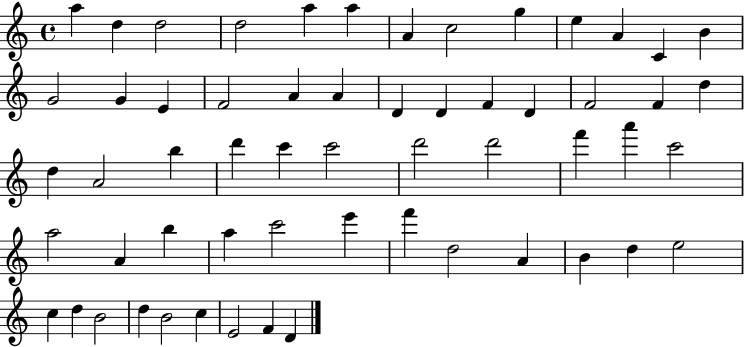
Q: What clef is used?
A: treble